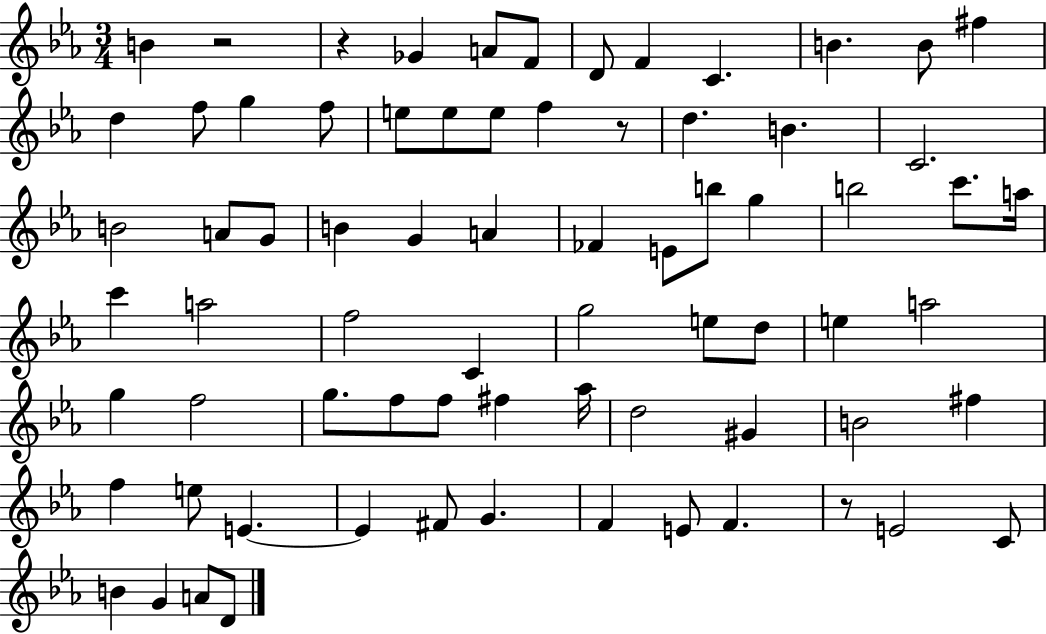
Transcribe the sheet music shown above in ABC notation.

X:1
T:
M:3/4
L:1/8
K:Eb
=B2 z4 | z2 _G2 =A F | D F2 C3 | =B3 =B ^f2 |
d2 f g2 f | =e =e =e f2 z | d3 =B3 | C6 |
=B4 =A G | =B2 G2 =A2 | _F2 =E =b g2 | =b4 c'3/2 =a/2 |
c'2 =a4 | f4 C2 | g4 =e d | =e2 =a4 |
g2 f4 | g3/2 f f ^f2 a/2 | d4 ^G2 | =B4 ^f2 |
f2 =e =E3- | =E2 ^F G3 | F2 =E F3 | z =E4 C |
=B2 G2 =A D |]